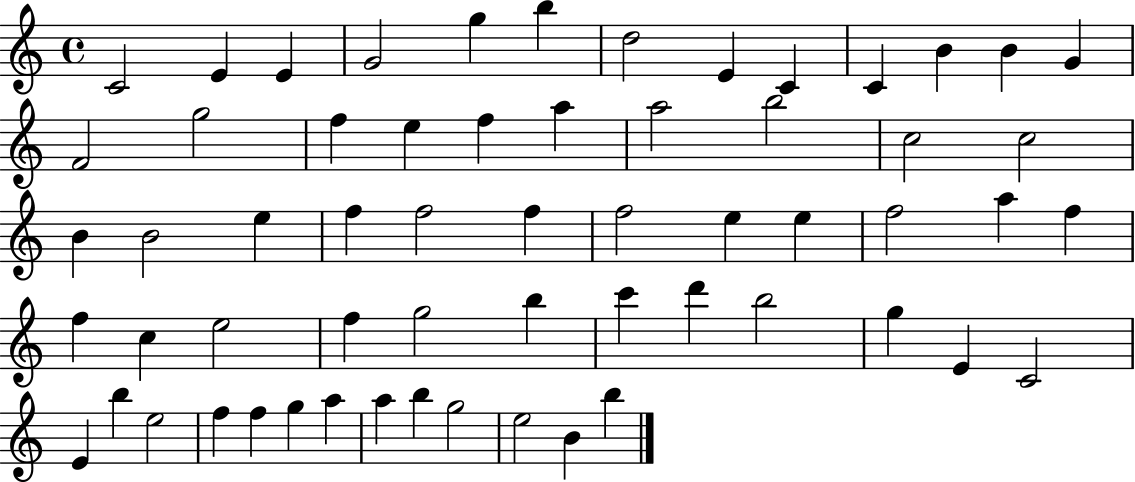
X:1
T:
M:C
L:1/8
K:C
C4 E2 E2 | G4 g2 b2 | d4 E2 C2 | C2 B2 B2 G2 |
F4 g4 | f2 e2 f2 a2 | a4 b4 | c4 c4 |
B2 B4 e2 | f2 f4 f2 | f4 e2 e2 | f4 a2 f2 |
f2 c2 e4 | f2 g4 b2 | c'2 d'2 b4 | g2 E2 C4 |
E2 b2 e4 | f2 f2 g2 a2 | a2 b2 g4 | e4 B2 b2 |]